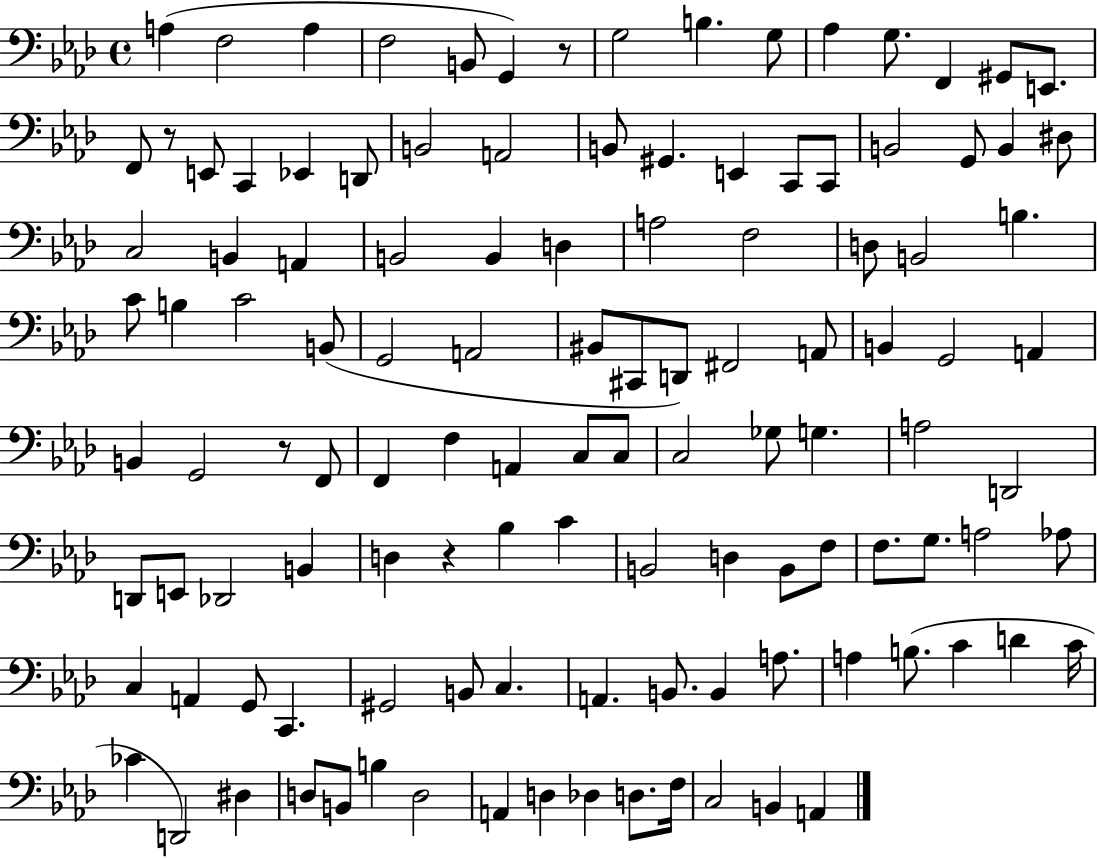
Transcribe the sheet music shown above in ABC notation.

X:1
T:
M:C
L:1/8
K:Ab clef=bass
(=A,2 F,4 =A,2 | F,4 =B,, G,,2) z | G,4 =B,3 G, | A,2 G,3/2 F,,2 ^G,, =E,,3/2 |
F,, z =E,, C,,2 _E,,2 =D,, | =B,,4 =A,,4 | =B,, ^G,,3 =E,,2 C,, C,, | =B,,4 G,, =B,,2 ^D, |
C,4 =B,,2 =A,,2 | =B,,4 =B,,2 =D,2 | =A,4 F,4 | =D, =B,,4 =B,3 |
C =B,2 C4 (=B,, | G,,4 =A,,4 | ^B,, ^C,, =D,,) ^F,,4 =A,, | =B,,2 G,,4 =A,,2 |
=B,,2 G,,4 z F,, | F,,2 F,2 =A,,2 C, C, | C,4 _G, =G,3 | =A,4 =D,,4 |
=D,, =E,, _D,,4 =B,,2 | =D,2 z2 B,2 C2 | =B,,4 =D,2 =B,, F, | F,3/2 G,3/2 =A,4 _A, |
C,2 =A,,2 G,, C,,3 | ^G,,4 =B,, C,3 | =A,,3 =B,,3/2 =B,,2 =A,3/2 | =A,2 (=B,3/2 C2 =D2 C/2 |
_C2 =D,,4) ^D,2 | =D, =B,, =B,2 =D,4 | =A,,2 =D,2 _D,2 =D,3/2 F,/2 | C,4 =B,,2 =A,,2 |]